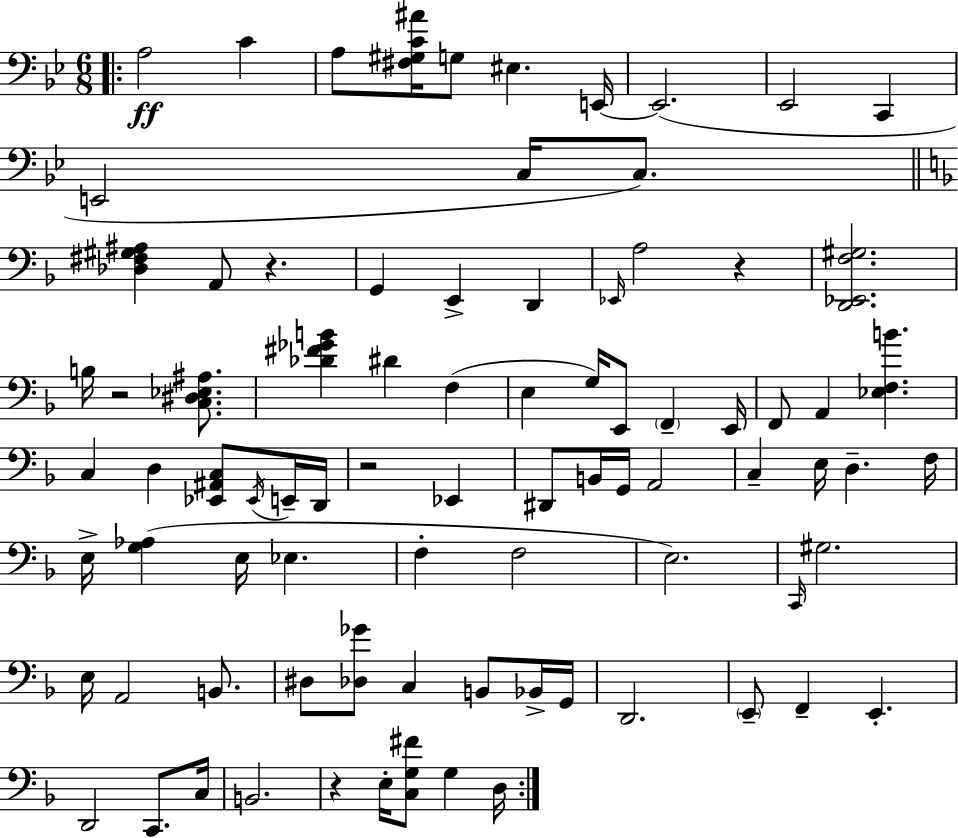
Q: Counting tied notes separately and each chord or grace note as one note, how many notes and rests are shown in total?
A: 84